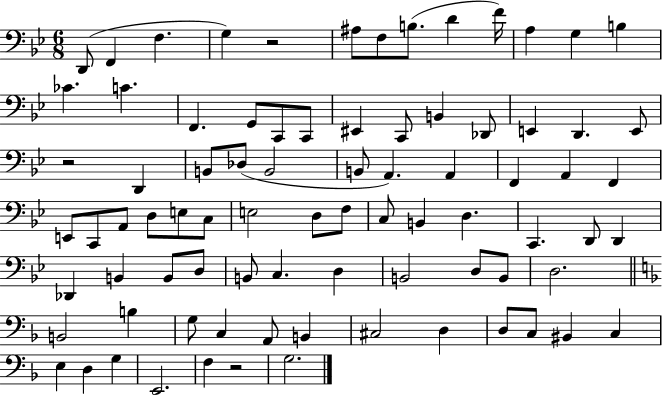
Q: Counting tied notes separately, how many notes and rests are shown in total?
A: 82